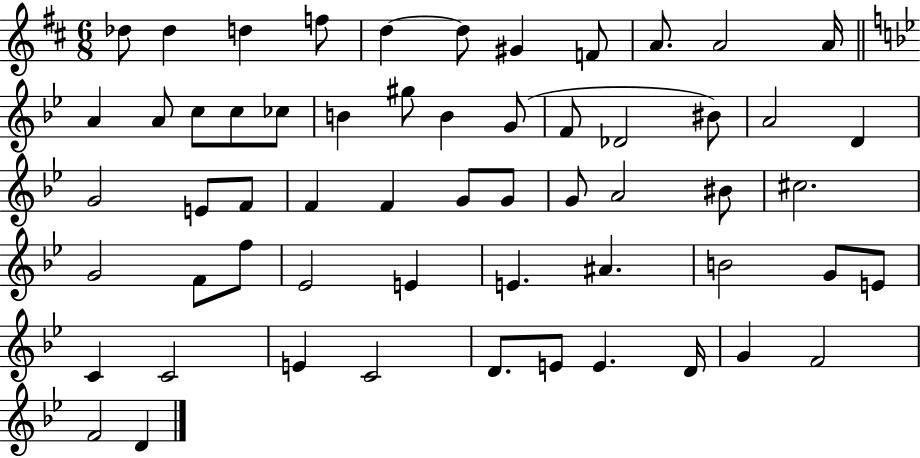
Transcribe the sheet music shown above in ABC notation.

X:1
T:
M:6/8
L:1/8
K:D
_d _d2 =d2 =f | d2- d ^G2 =F | A3/2 A4 A/2 ||
K:Gm
A2 A c c _c | =B2 ^g =B2 (=G | F _D4 ^B) | A4 D2 |
G4 =E F | F2 F2 G G | G A4 ^B | ^c6 |
G4 F f | E4 =E2 | =E3 ^A3 | =B4 G =E |
C2 C4 | =E2 C4 | D3/2 =E =E3 D/2 | G2 F4 |
F4 D2 |]